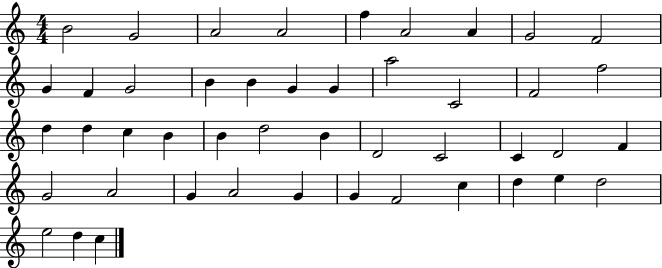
X:1
T:
M:4/4
L:1/8
K:C
B4 G4 | A4 A4 | f2 A4 A2 | G4 F4 |
G2 F2 G4 | B2 B2 G2 G2 | a4 C4 | F4 f4 |
d2 d2 c2 B2 | B2 d4 B2 | D4 C4 | C2 D4 F2 |
G4 A4 | G2 A4 G2 | G2 F4 c2 | d2 e2 d4 |
e4 d2 c2 |]